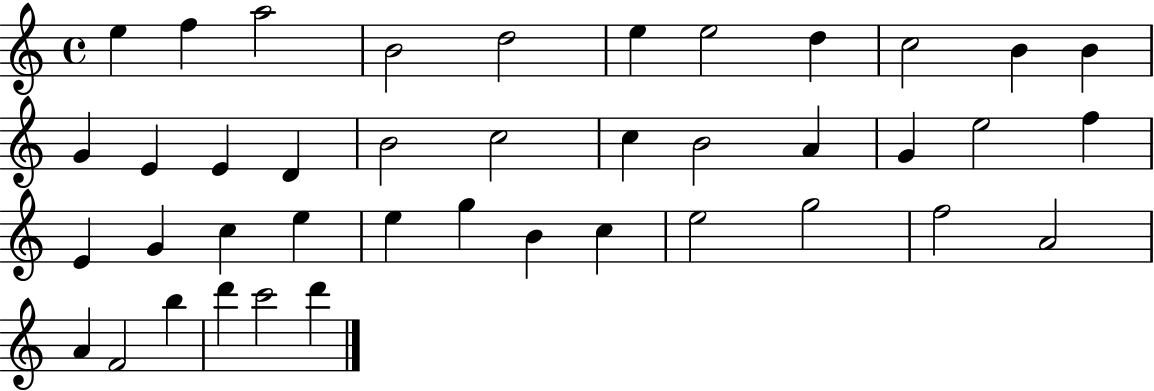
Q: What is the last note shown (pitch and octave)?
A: D6